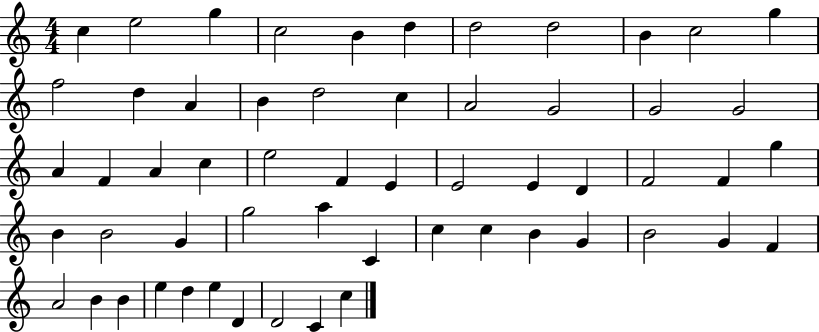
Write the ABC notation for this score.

X:1
T:
M:4/4
L:1/8
K:C
c2 e4 g2 | c4 B2 d2 | d4 d4 | B2 c4 g2 |
f4 d2 A2 | B2 d4 c2 | A4 G4 | G4 G4 |
A2 F2 A2 c2 | e4 F2 E2 | E4 E2 D2 | F4 F2 g2 |
B2 B4 G2 | g4 a2 C2 | c2 c2 B2 G2 | B4 G2 F2 |
A4 B2 B2 | e2 d2 e2 D2 | D4 C2 c2 |]